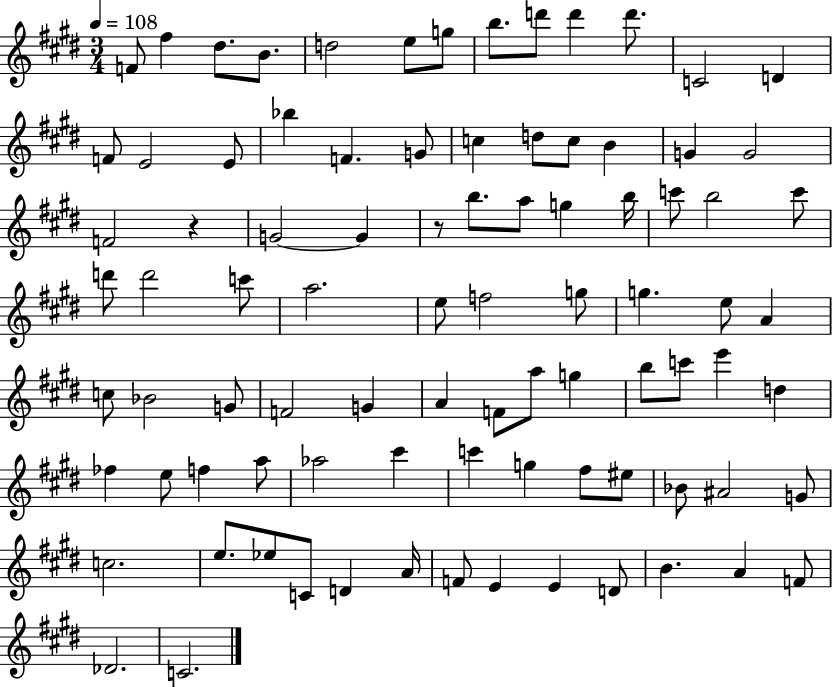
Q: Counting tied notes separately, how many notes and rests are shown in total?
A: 88